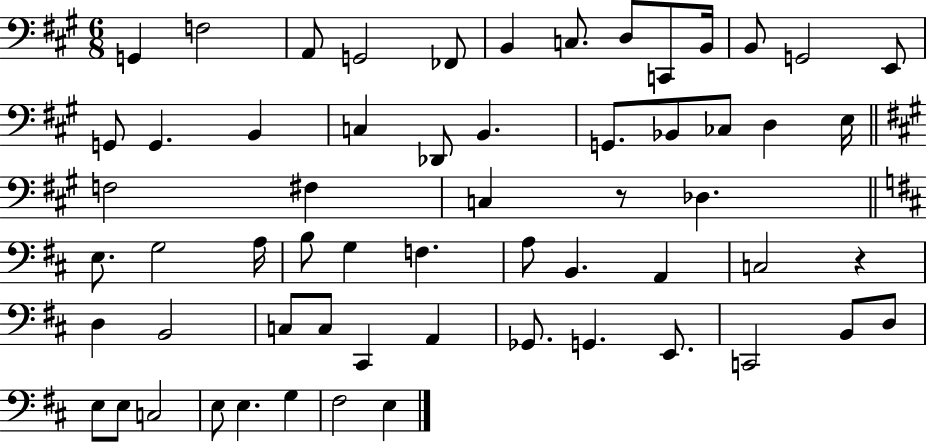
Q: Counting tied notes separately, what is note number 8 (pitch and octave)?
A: D3